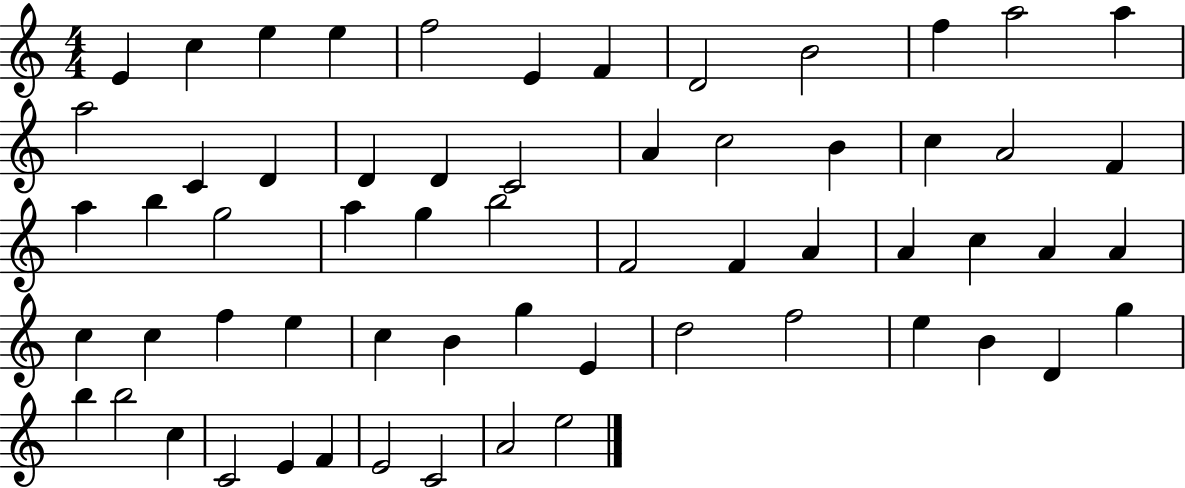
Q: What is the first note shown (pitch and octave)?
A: E4